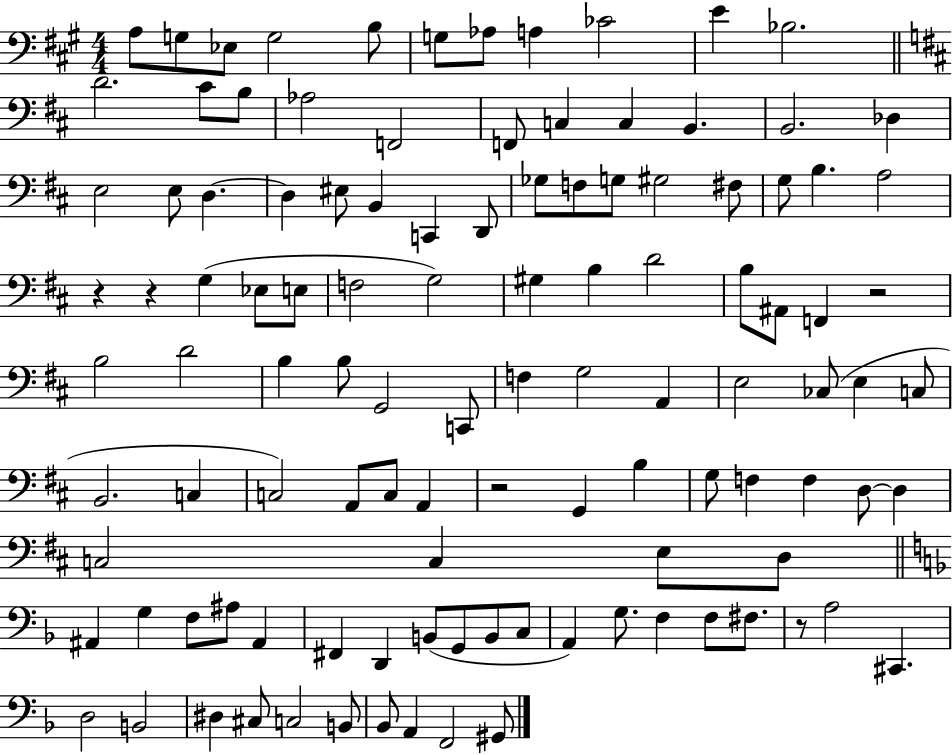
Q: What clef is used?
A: bass